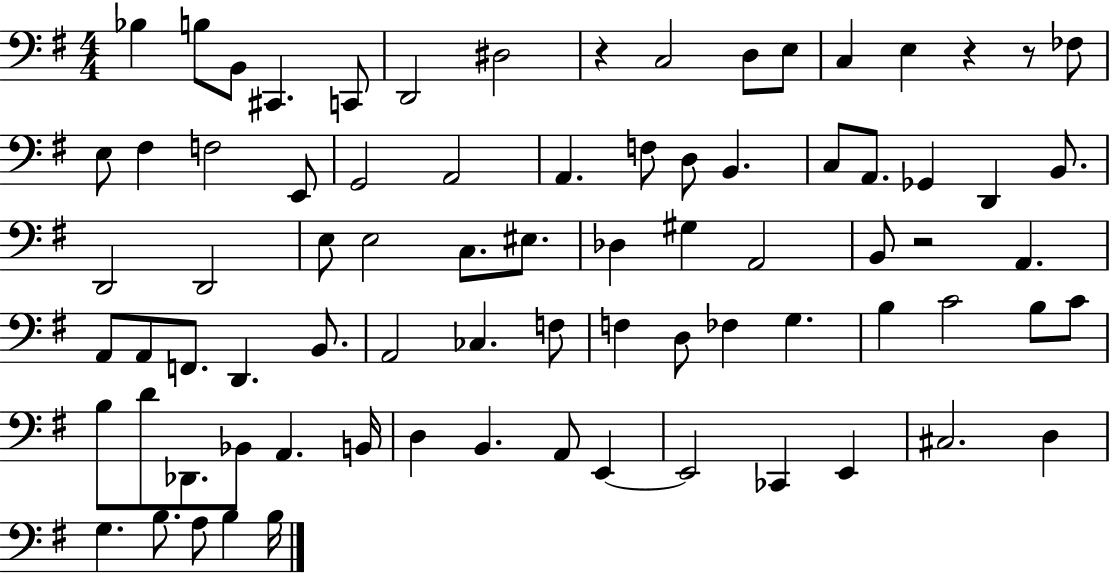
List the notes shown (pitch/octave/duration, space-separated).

Bb3/q B3/e B2/e C#2/q. C2/e D2/h D#3/h R/q C3/h D3/e E3/e C3/q E3/q R/q R/e Fb3/e E3/e F#3/q F3/h E2/e G2/h A2/h A2/q. F3/e D3/e B2/q. C3/e A2/e. Gb2/q D2/q B2/e. D2/h D2/h E3/e E3/h C3/e. E#3/e. Db3/q G#3/q A2/h B2/e R/h A2/q. A2/e A2/e F2/e. D2/q. B2/e. A2/h Cb3/q. F3/e F3/q D3/e Fb3/q G3/q. B3/q C4/h B3/e C4/e B3/e D4/e Db2/e. Bb2/e A2/q. B2/s D3/q B2/q. A2/e E2/q E2/h Cb2/q E2/q C#3/h. D3/q G3/q. B3/e. A3/e B3/q B3/s